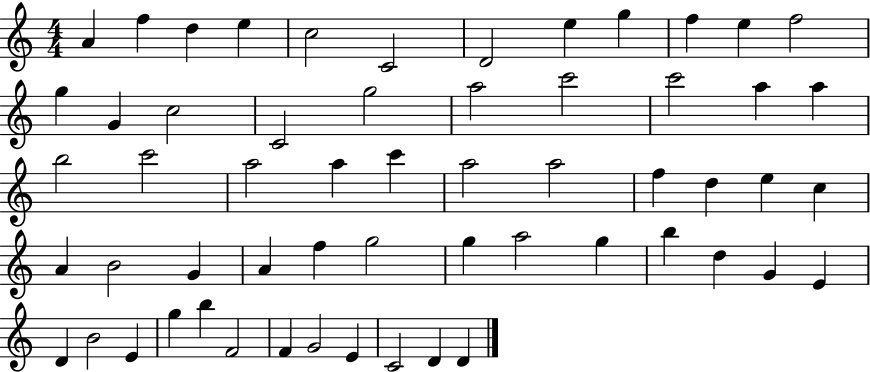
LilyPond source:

{
  \clef treble
  \numericTimeSignature
  \time 4/4
  \key c \major
  a'4 f''4 d''4 e''4 | c''2 c'2 | d'2 e''4 g''4 | f''4 e''4 f''2 | \break g''4 g'4 c''2 | c'2 g''2 | a''2 c'''2 | c'''2 a''4 a''4 | \break b''2 c'''2 | a''2 a''4 c'''4 | a''2 a''2 | f''4 d''4 e''4 c''4 | \break a'4 b'2 g'4 | a'4 f''4 g''2 | g''4 a''2 g''4 | b''4 d''4 g'4 e'4 | \break d'4 b'2 e'4 | g''4 b''4 f'2 | f'4 g'2 e'4 | c'2 d'4 d'4 | \break \bar "|."
}